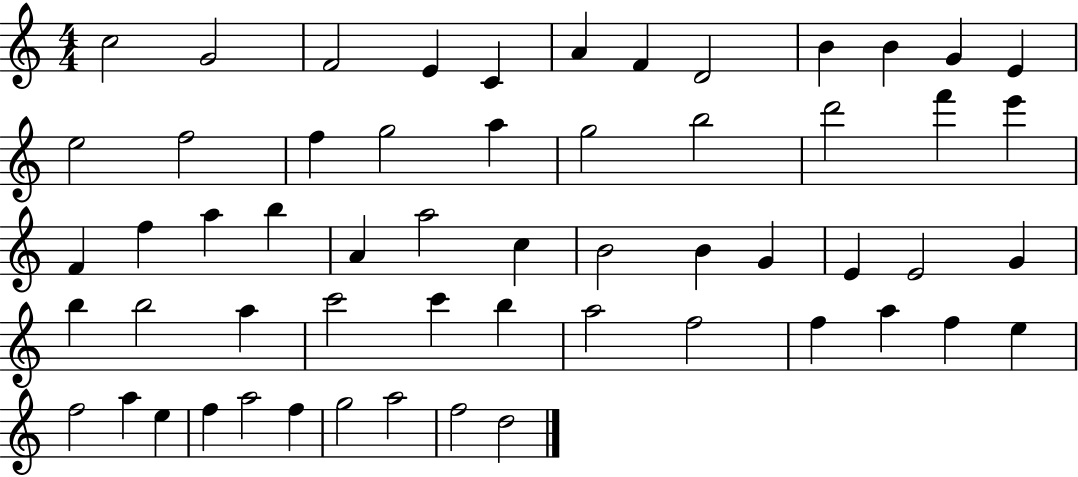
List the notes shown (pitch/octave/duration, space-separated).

C5/h G4/h F4/h E4/q C4/q A4/q F4/q D4/h B4/q B4/q G4/q E4/q E5/h F5/h F5/q G5/h A5/q G5/h B5/h D6/h F6/q E6/q F4/q F5/q A5/q B5/q A4/q A5/h C5/q B4/h B4/q G4/q E4/q E4/h G4/q B5/q B5/h A5/q C6/h C6/q B5/q A5/h F5/h F5/q A5/q F5/q E5/q F5/h A5/q E5/q F5/q A5/h F5/q G5/h A5/h F5/h D5/h